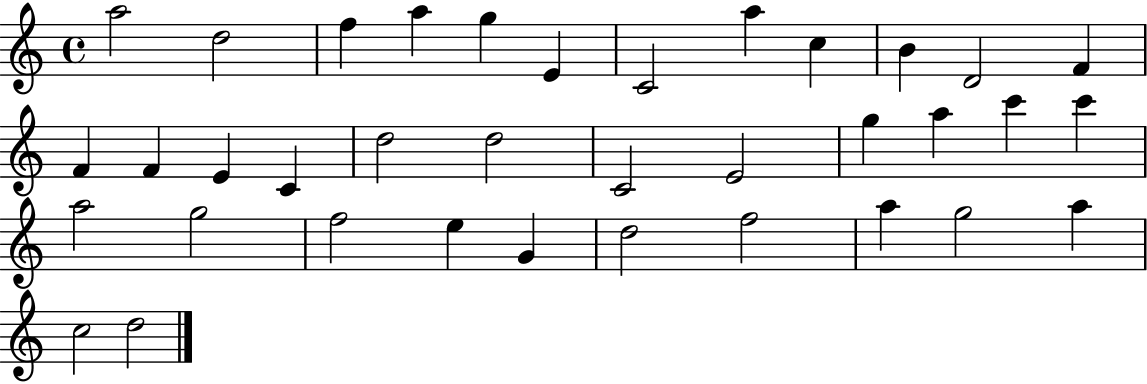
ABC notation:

X:1
T:
M:C
L:1/8
K:C
a4 d4 | f2 a2 g2 E2 | C4 a2 c2 | B2 D4 F2 |
F2 F2 E2 C2 | d4 d4 | C4 E4 | g2 a2 c'2 c'2 |
a4 g4 | f4 e2 G2 | d4 f4 | a2 g4 a2 |
c4 d4 |]